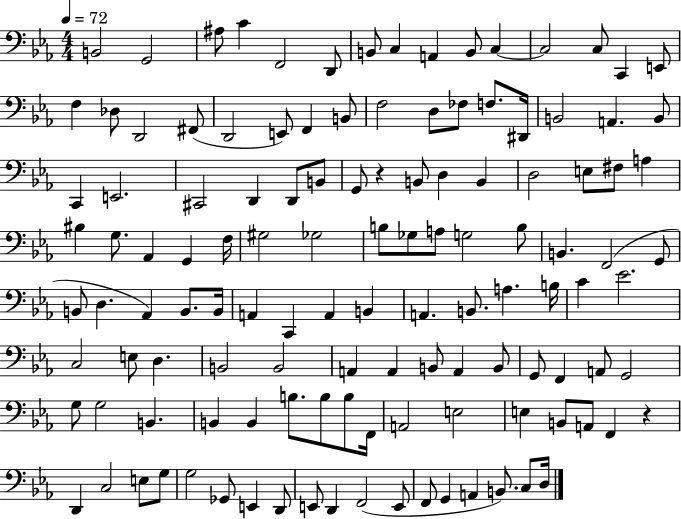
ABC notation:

X:1
T:
M:4/4
L:1/8
Q:1/4=72
K:Eb clef=bass
=B,,4 G,,4 | ^A, C2 F,,4 D,, | =B,, C,2 =A,,2 =B,, C,2- | C,4 C, C,,2 =E,, |
F,2 _D, =D,,4 (^F,, | D,,4 =E,,) F,,2 =B,, | F,4 D, _F, =F,3/2 ^D,,/2 | =B,,4 =A,,3 =B,, |
C,,2 =E,,6 | ^C,,4 D,,2 D,, =B,, | G,, z2 =B,, D,2 =B,,2 | D,4 =E, ^F, =A,2 |
^B,2 G,3/2 A,,2 G,,2 F,/2 | ^G,4 _G,4 | =B, _G, =A, =G,4 =B, | =B,,3 (F,,4 G,, |
=B,, D,3 A,,2) =B,,3/2 =B,,/2 | =A,,2 C,,2 =A,,2 =B,,2 | =A,,3 =B,,3/2 =A,3 =B,/2 | C2 E6 |
C,4 =E, D,3 | =B,,4 =B,,4 | =A,,2 =A,,2 =B,, =A,,2 =B,, | G,, F,,2 =A,, G,,4 |
G, G,4 =B,,3 | =B,,2 =B,,2 =B,3/2 =B, =B, F,,/2 | =A,,4 =E,4 | =E,2 =B,, =A,, F,,2 z2 |
D,,2 C,4 =E, G, | G,4 _G,, =E,,2 D,, | =E,, D,,2 (F,,4 =E,, | F,, G,,2 =A,,2 =B,,3/2) C, D,/2 |]